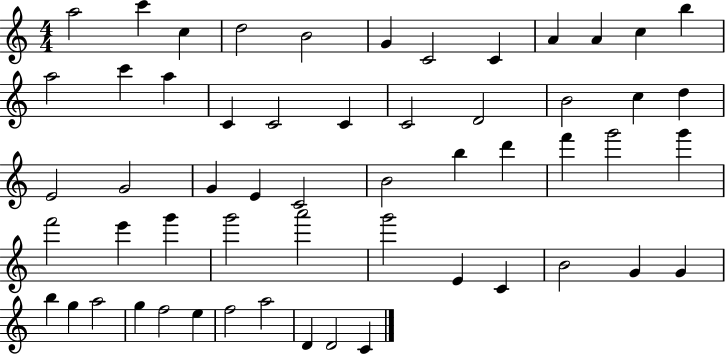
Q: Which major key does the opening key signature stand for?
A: C major